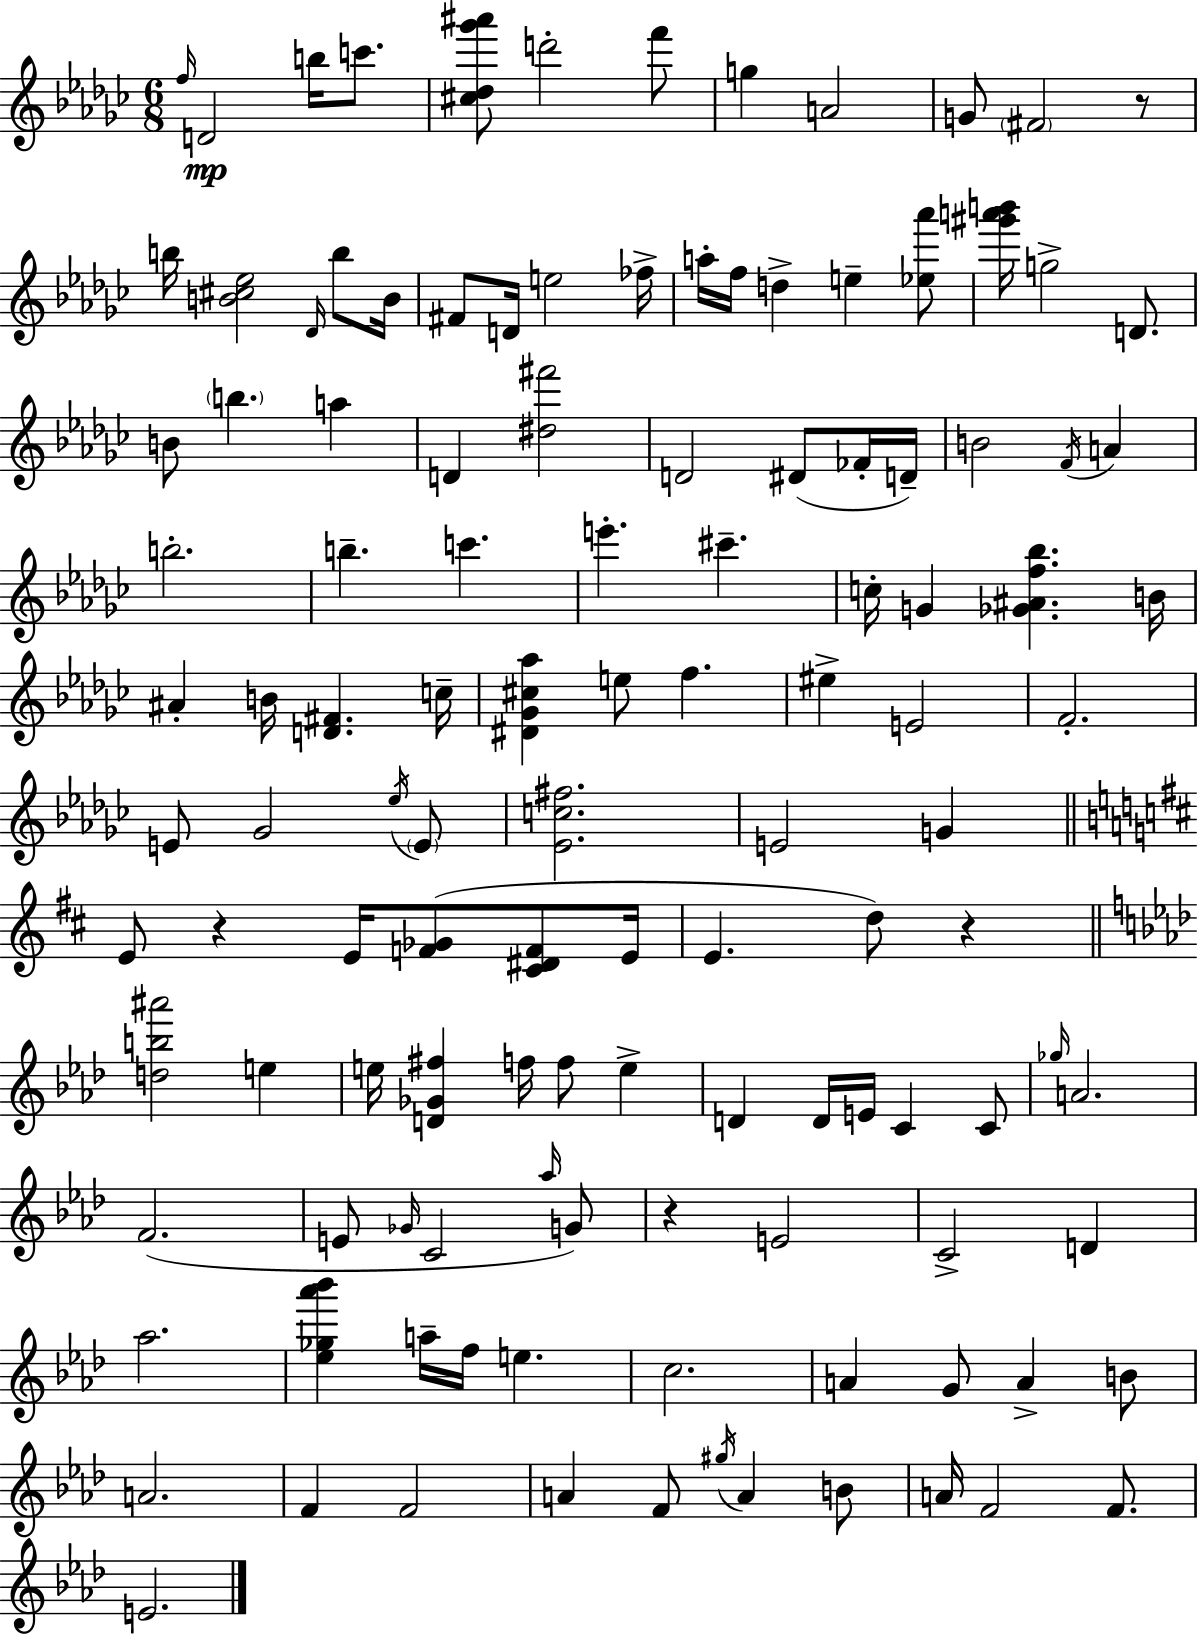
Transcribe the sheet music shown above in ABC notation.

X:1
T:
M:6/8
L:1/8
K:Ebm
{f/2} !mp!=D4 =b/2 =c'3/2 | [^cdg'^a'] .=d'4 f' | =g2 =A4 | =G ^F4 z |
=b/2 [=B^ce]4 {D/2} =b =B/2 | ^F =D/2 =e4 !accent!_f/2 | .=a/2 f/2 !accent!=d2 !tenuto!=e2 [_e_a'] | [^g'=a'=b']/2 !accent!=g4 =D3/2 |
=B =b3 =a2 | =D2 [^d^f']4 | =D4 (^D ._F/2 !tenuto!=D/2) | =B4 {/F/2} =A2 |
.=b6 | !tenuto!=b3 =c'3 | .=e'3 !tenuto!^c'3 | .=c/2 =G2 [_G^Afb]3 =B/2 |
.^A2 =B/2 [=D^F]3 !tenuto!=c/2 | [^DG^ca]2 =e f3 | !accent!^e2 =E4 | .F6 |
=E G4 {/_e/2} =E | [E=c^f]6 | =E4 =G2 ||
K:Bm
E z2 E/2 ([=F_G] [C^D=F] E/2 | E3 d) z2 ||
K:Ab
[=d=b^a']4 =e2 | =e/2 [=D_G^f]2 =f/2 =f !accent!=e2 | =D2 =D/2 =E/2 C2 C | {_g/2} =A6 |
(F6 | =E {_G/2} C4 {a/2} =G) | z2 =E4 | !accent!C4 =D2 |
a6 | [e_ga'b']2 !tenuto!=a/2 f/2 =e3 | c6 | =A2 G !accent!=A2 =B |
=A6 | F2 F4 | =A2 F {/^g/2} =A2 =B | =A/2 F4 F3/2 |
=E6 |]